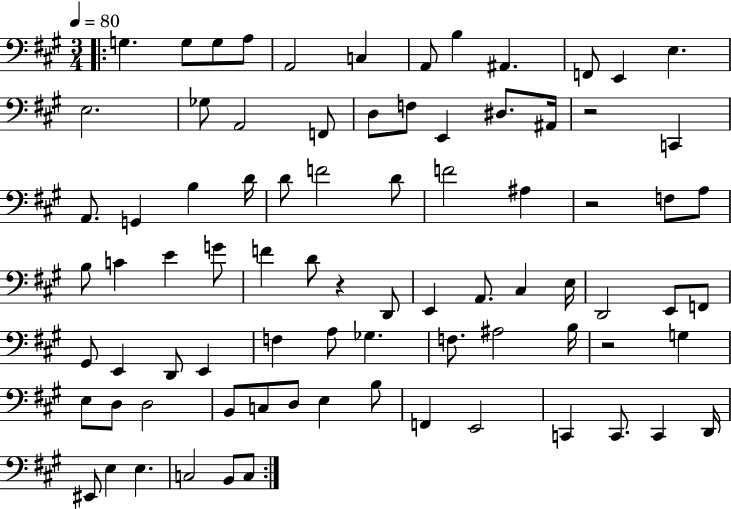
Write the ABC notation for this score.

X:1
T:
M:3/4
L:1/8
Q:1/4=80
K:A clef=bass
|: =G,3 =G, =G, A, | A,,4 =C,2 | A,, B,2 ^A,,3 | =F,, E,,2 E,3 |
E,6 | _G, A,,4 =F,, | D, =F, E,,2 ^D,3/2 ^A,,/2 | z4 =C,,2 |
A,,3/2 =G,,2 B,2 D/2 | D =F4 D | =F4 ^A,2 | z4 =F, A, |
B, =C2 E2 =G | =F2 D z2 D,, | E,,2 A,,3/2 C,2 E,/2 | D,,4 E,, =F,, |
G,, E,,2 D,, E,,2 | =F,2 A, _G,3 | =F,3/2 ^A,4 B,/2 | z4 =G,2 |
E, D, D,4 | B,, =C, D, E,2 B, | =F,,2 E,,4 | =C,,2 =C,,3/2 =C,,2 D,,/2 |
^E,, =E,2 =E,3 | =C,4 B,, =C, :|